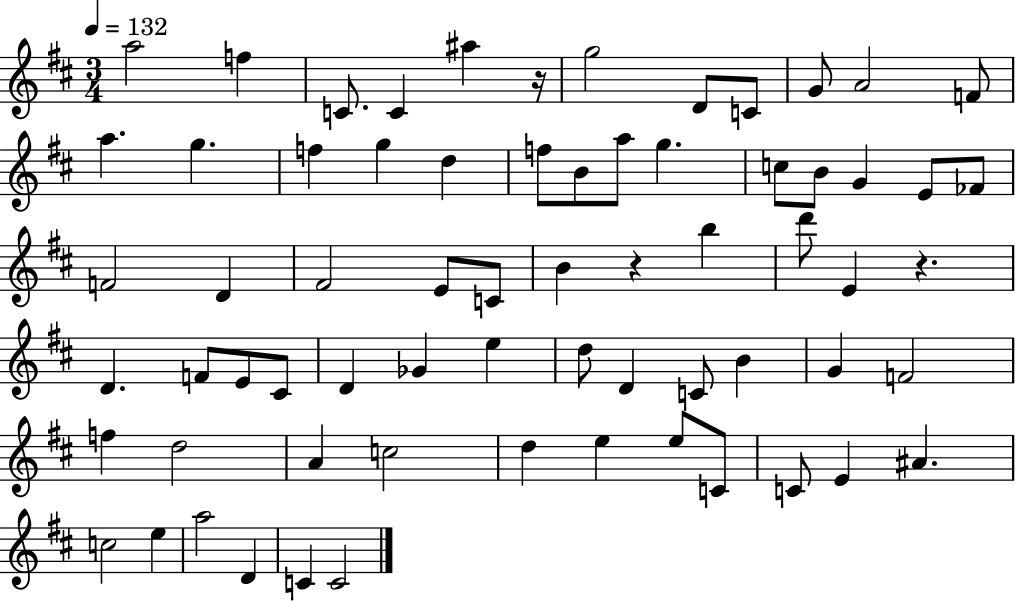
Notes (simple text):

A5/h F5/q C4/e. C4/q A#5/q R/s G5/h D4/e C4/e G4/e A4/h F4/e A5/q. G5/q. F5/q G5/q D5/q F5/e B4/e A5/e G5/q. C5/e B4/e G4/q E4/e Fb4/e F4/h D4/q F#4/h E4/e C4/e B4/q R/q B5/q D6/e E4/q R/q. D4/q. F4/e E4/e C#4/e D4/q Gb4/q E5/q D5/e D4/q C4/e B4/q G4/q F4/h F5/q D5/h A4/q C5/h D5/q E5/q E5/e C4/e C4/e E4/q A#4/q. C5/h E5/q A5/h D4/q C4/q C4/h